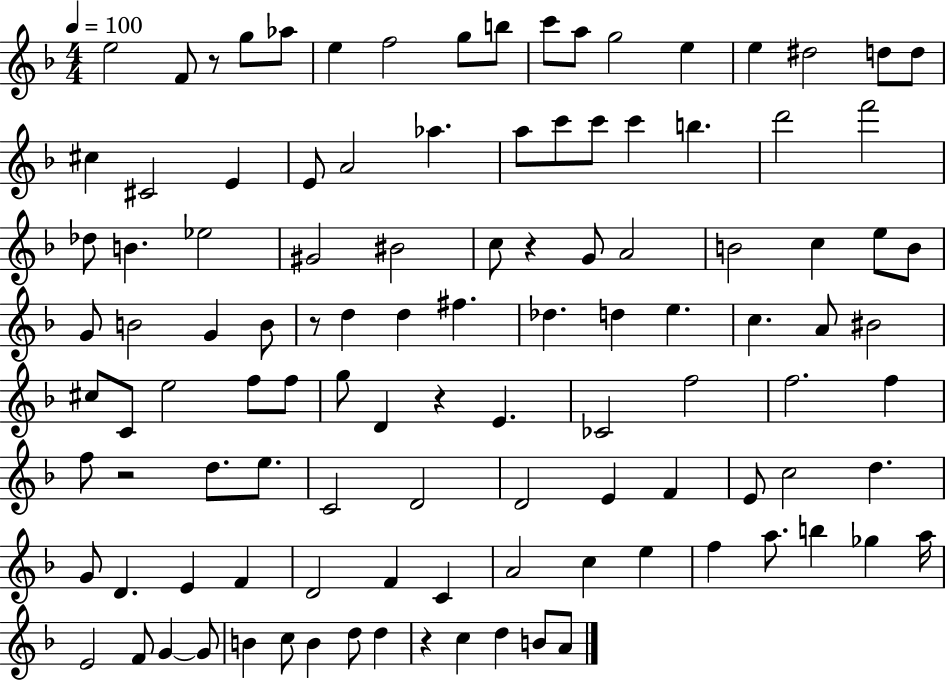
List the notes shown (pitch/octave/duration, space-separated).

E5/h F4/e R/e G5/e Ab5/e E5/q F5/h G5/e B5/e C6/e A5/e G5/h E5/q E5/q D#5/h D5/e D5/e C#5/q C#4/h E4/q E4/e A4/h Ab5/q. A5/e C6/e C6/e C6/q B5/q. D6/h F6/h Db5/e B4/q. Eb5/h G#4/h B#4/h C5/e R/q G4/e A4/h B4/h C5/q E5/e B4/e G4/e B4/h G4/q B4/e R/e D5/q D5/q F#5/q. Db5/q. D5/q E5/q. C5/q. A4/e B#4/h C#5/e C4/e E5/h F5/e F5/e G5/e D4/q R/q E4/q. Cb4/h F5/h F5/h. F5/q F5/e R/h D5/e. E5/e. C4/h D4/h D4/h E4/q F4/q E4/e C5/h D5/q. G4/e D4/q. E4/q F4/q D4/h F4/q C4/q A4/h C5/q E5/q F5/q A5/e. B5/q Gb5/q A5/s E4/h F4/e G4/q G4/e B4/q C5/e B4/q D5/e D5/q R/q C5/q D5/q B4/e A4/e